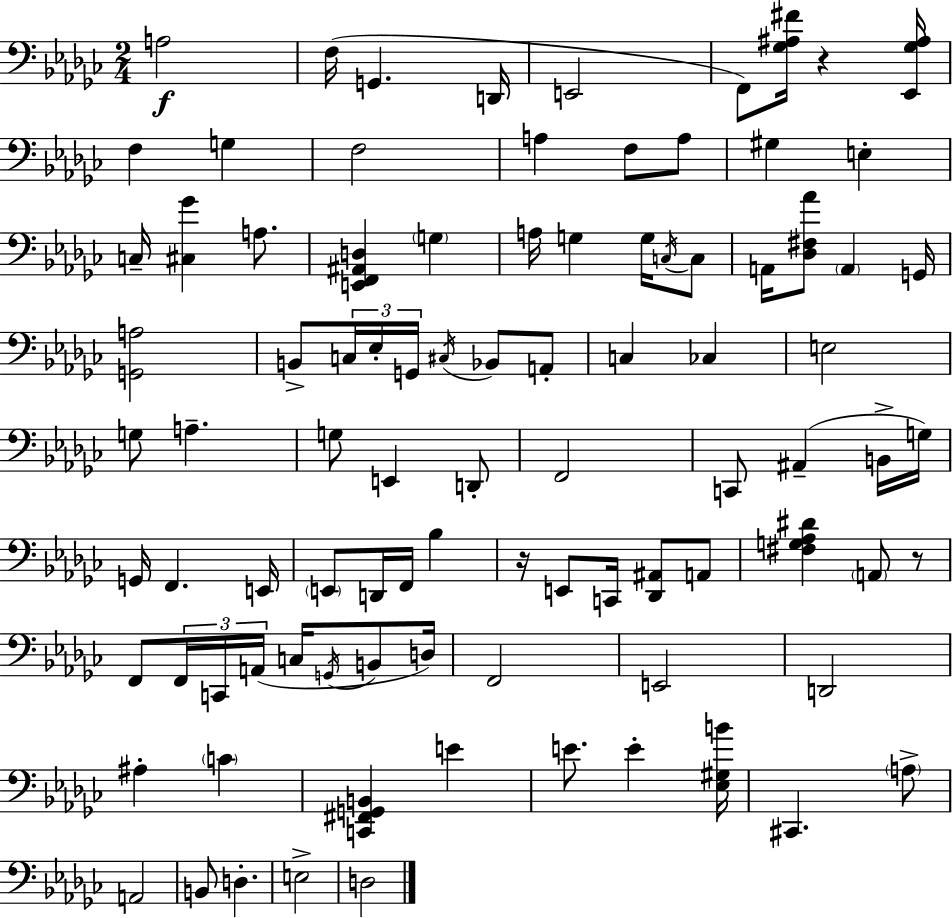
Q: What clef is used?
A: bass